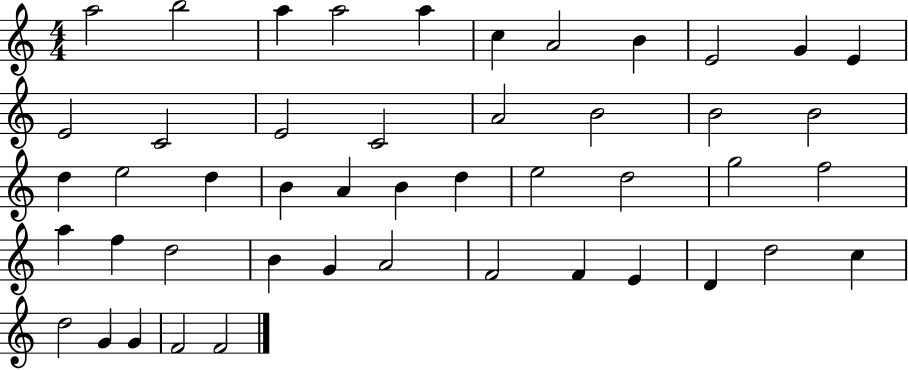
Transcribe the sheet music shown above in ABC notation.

X:1
T:
M:4/4
L:1/8
K:C
a4 b4 | a2 a4 a2 | c2 A4 B2 | E4 G2 E2 |
E4 C4 | E4 C4 | A4 B4 | B4 B4 |
d2 e4 d2 | B2 A2 B2 d2 | e4 d4 | g4 f4 |
a2 f2 d4 | B2 G2 A4 | F4 F2 E2 | D2 d4 c2 |
d4 G2 G2 | F4 F4 |]